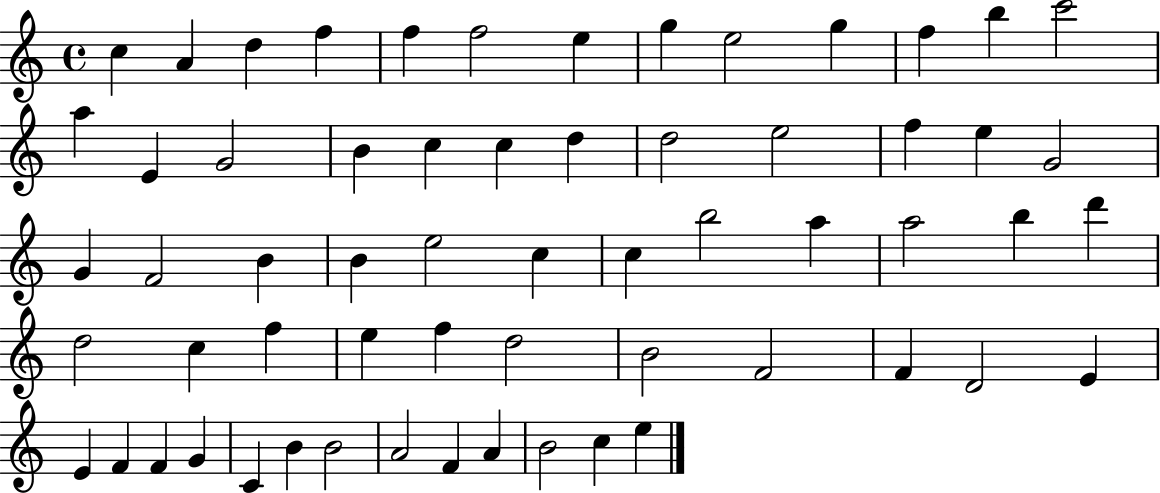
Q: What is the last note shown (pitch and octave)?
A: E5